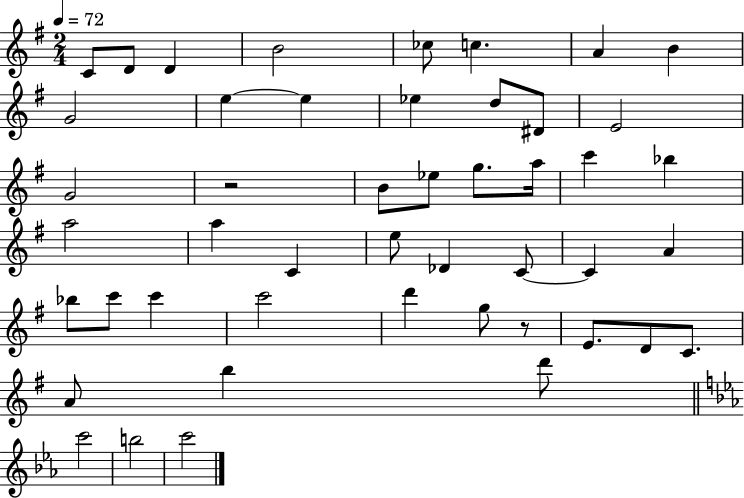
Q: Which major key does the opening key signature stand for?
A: G major